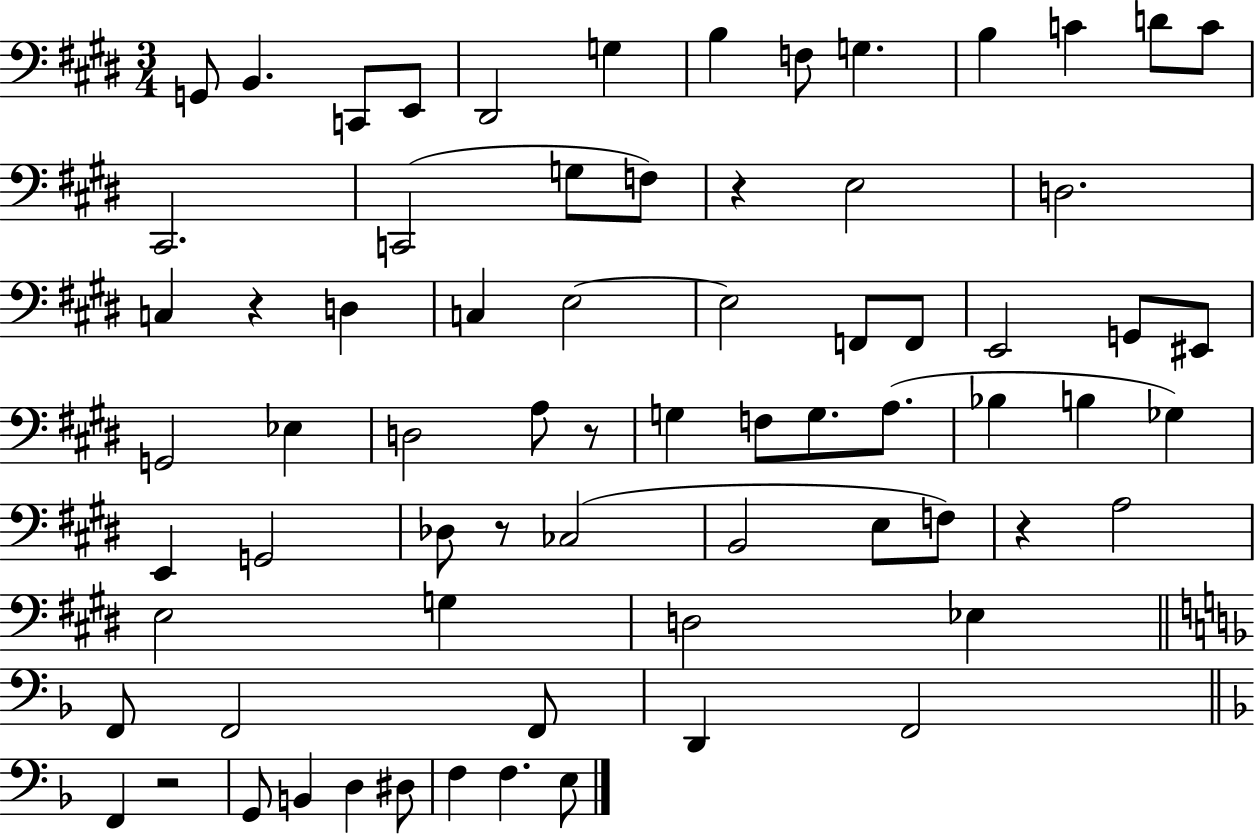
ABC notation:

X:1
T:
M:3/4
L:1/8
K:E clef=bass
=G,, B,,3 =C,, E,, | D,,4 =G,2 | B,2 =F, =G,3 | B,2 =C2 =D =C |
C,,6 | (=C,,4 =G, =F,) | z2 E,4 | =D,6 |
=C,2 z2 =D,2 | =C,2 E,4- | E,4 =F,, =F,, | E,,4 =G,, ^E,, |
=G,,4 _E,2 | =D,4 A, z | =G,2 =F, =G,3/2 (A,3/2 | _B,2 =B,2 _G,2) |
E,,2 =G,,4 | _D, z (_C,4 | B,,4 E, =F,) | z2 A,4 |
E,4 =G,2 | =D,4 _E,2 ||
K:F clef=bass
F,, F,,4 F,, | D,,2 F,,4 ||
K:F clef=bass
F,,2 z4 | G,, =B,,2 D,2 ^D, | F,2 F,3 E, |]